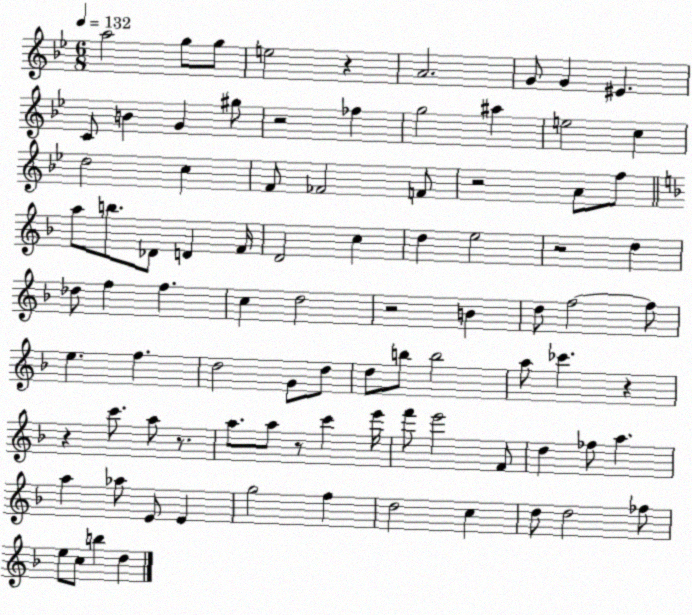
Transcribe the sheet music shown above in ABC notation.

X:1
T:
M:6/8
L:1/8
Q:1/4=132
K:Bb
a4 g g | =e4 z2 | A6 | G G2 ^E3 |
C =B2 G2 ^g | z4 _f2 | g4 ^a2 | =e4 c2 |
d4 c2 | F _F4 =F | z4 A f ||
K:F
a =b3/2 _D =D2 F/2 | D4 c2 | d2 e4 | z4 d2 |
_d f2 f3 | c2 d4 | z4 =B2 | d f4- f |
e3 f3 | d4 G d | d =b =b4 | a _c'3 z2 |
z2 c'3/2 a z3/2 | a3/2 a z c'2 e'/2 | f' e'4 F | d2 _f a3 |
a2 _a E E2 | g4 f2 | d4 c2 | d d4 _f |
e c =b2 d2 |]